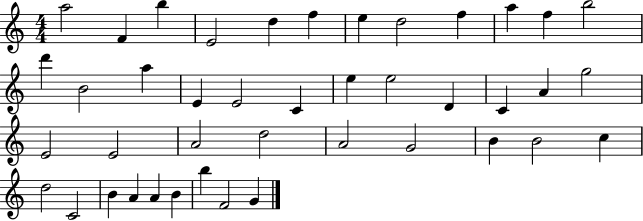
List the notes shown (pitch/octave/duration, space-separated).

A5/h F4/q B5/q E4/h D5/q F5/q E5/q D5/h F5/q A5/q F5/q B5/h D6/q B4/h A5/q E4/q E4/h C4/q E5/q E5/h D4/q C4/q A4/q G5/h E4/h E4/h A4/h D5/h A4/h G4/h B4/q B4/h C5/q D5/h C4/h B4/q A4/q A4/q B4/q B5/q F4/h G4/q